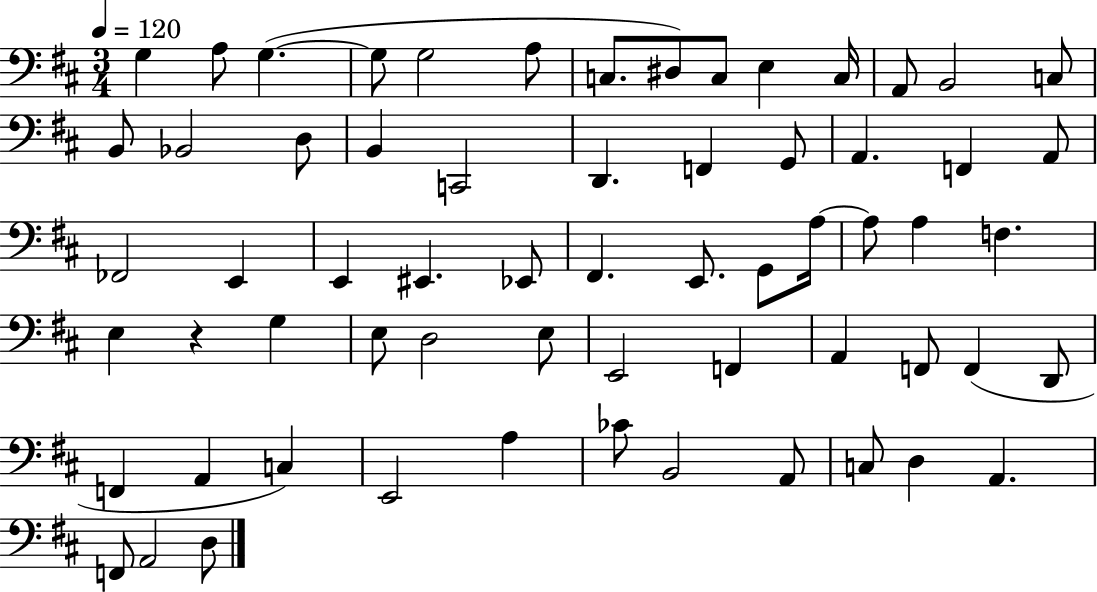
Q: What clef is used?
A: bass